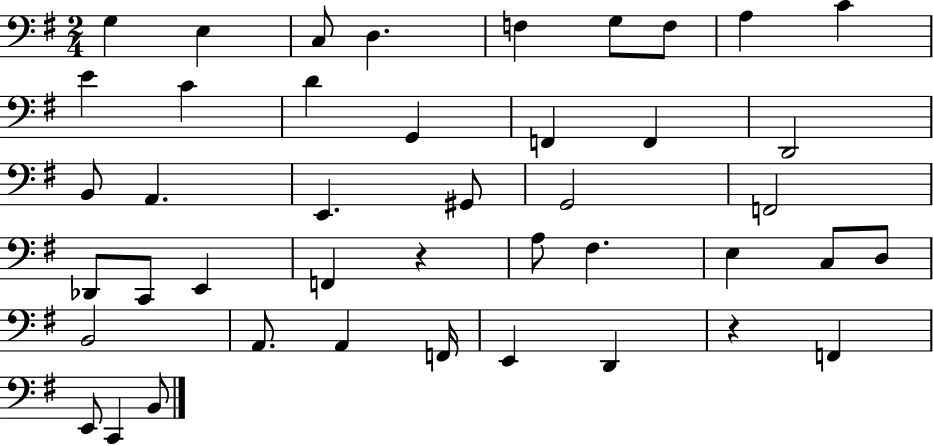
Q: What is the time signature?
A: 2/4